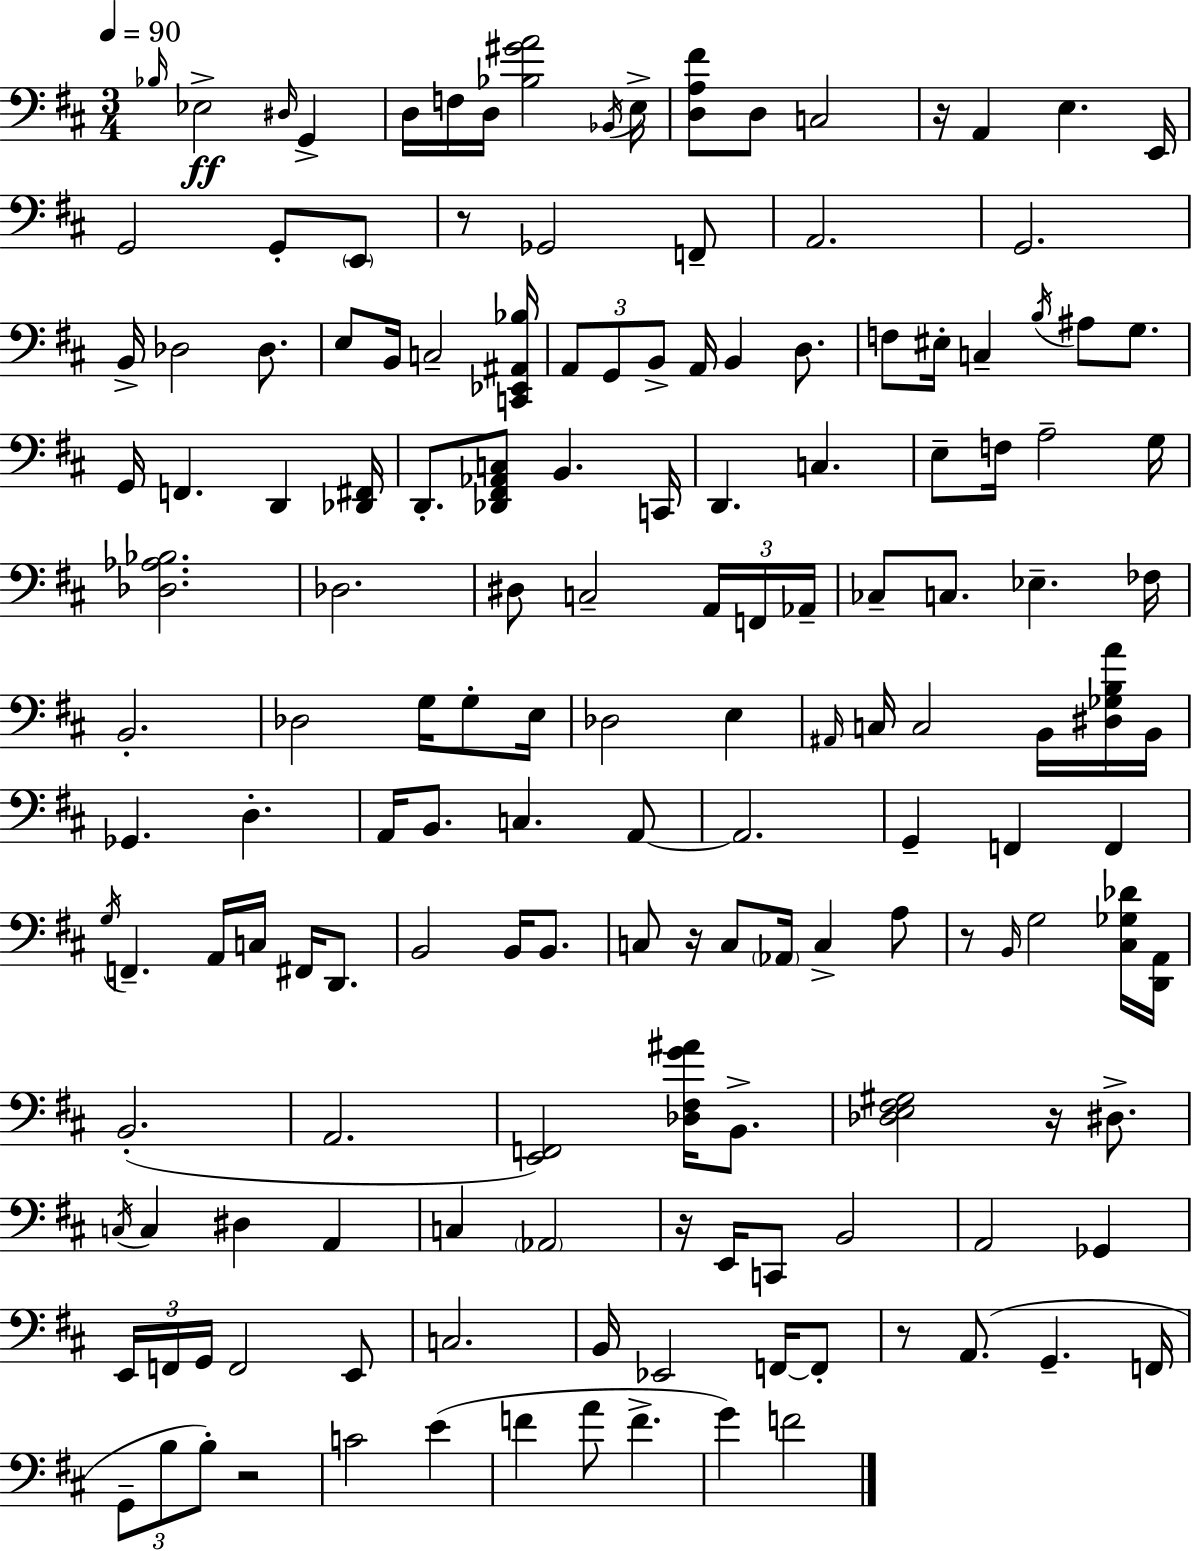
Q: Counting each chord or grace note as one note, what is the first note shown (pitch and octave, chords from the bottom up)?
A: Bb3